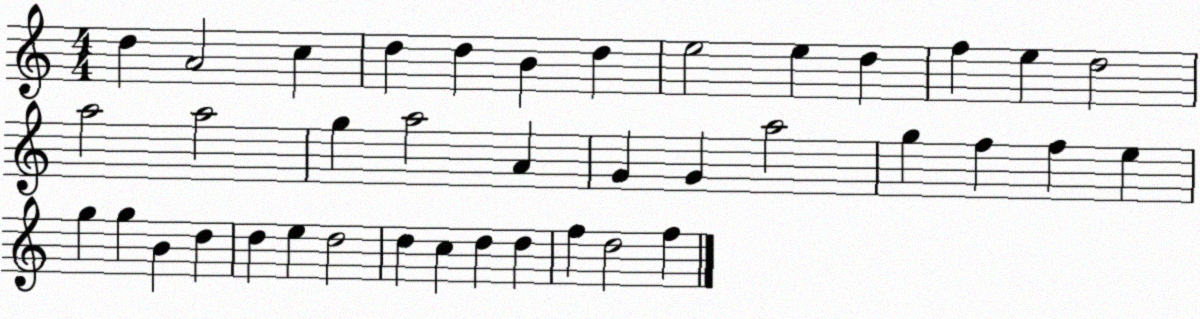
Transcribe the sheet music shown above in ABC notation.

X:1
T:
M:4/4
L:1/8
K:C
d2 A4 c2 | d2 d2 B2 d2 | e4 e2 d2 | f2 e2 d4 |
a4 a4 | g2 a4 A2 | G2 G2 a4 | g2 f2 f2 e2 |
g2 g2 B2 d2 | d2 e2 d4 | d2 c2 d2 d2 | f2 d4 f2 |]